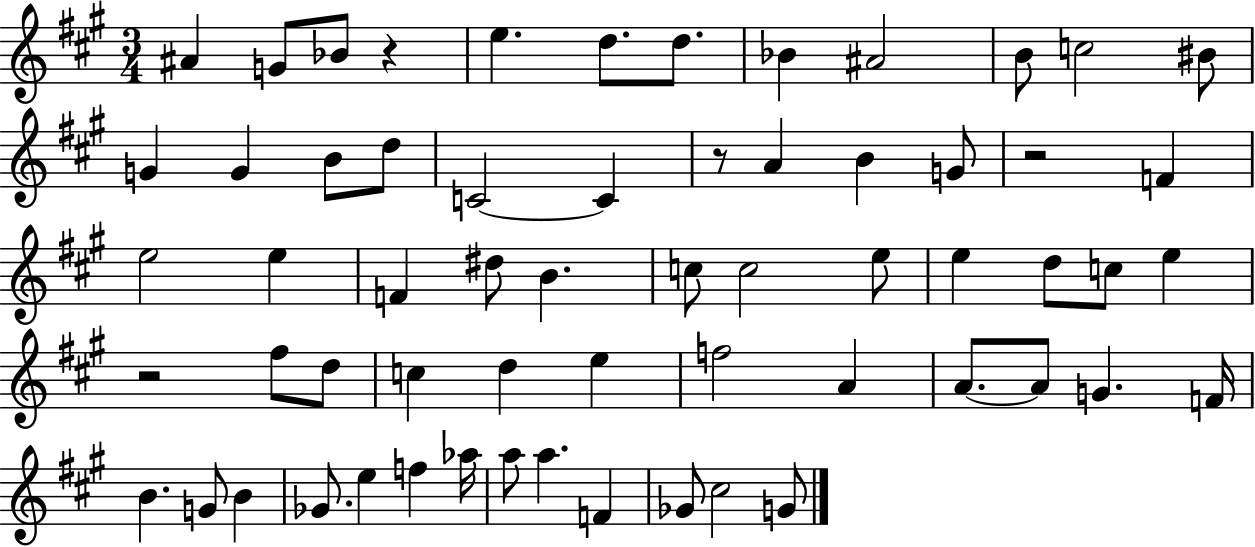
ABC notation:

X:1
T:
M:3/4
L:1/8
K:A
^A2 =G _B z2 | e3 d3/2 d3/2 | _B2 ^A4 | B =c4 ^B |
=G2 =G2 B d | =C4- =C2 | z A2 B2 =G | z4 =F2 |
e4 e2 | =F2 ^d B3 | =c =c4 e | e2 d =c e2 |
z4 f d | =c2 d2 e2 | =f4 A2 | A3/2- A =G3 =F/2 |
B3 =G B2 | _G3/2 e2 =f2 _a/2 | a a3 =F2 | _G c4 =G |]